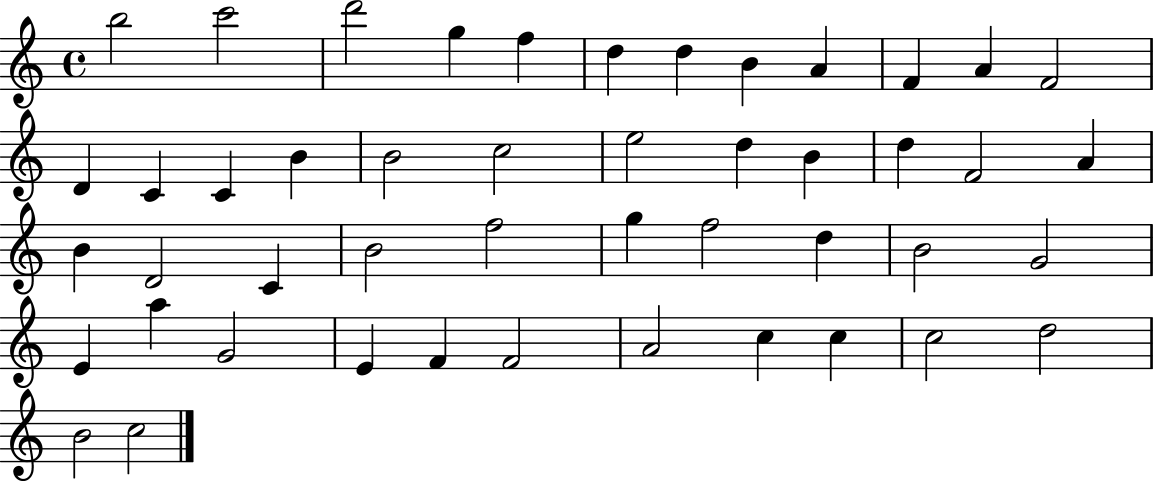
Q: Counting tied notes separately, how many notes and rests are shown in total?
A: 47